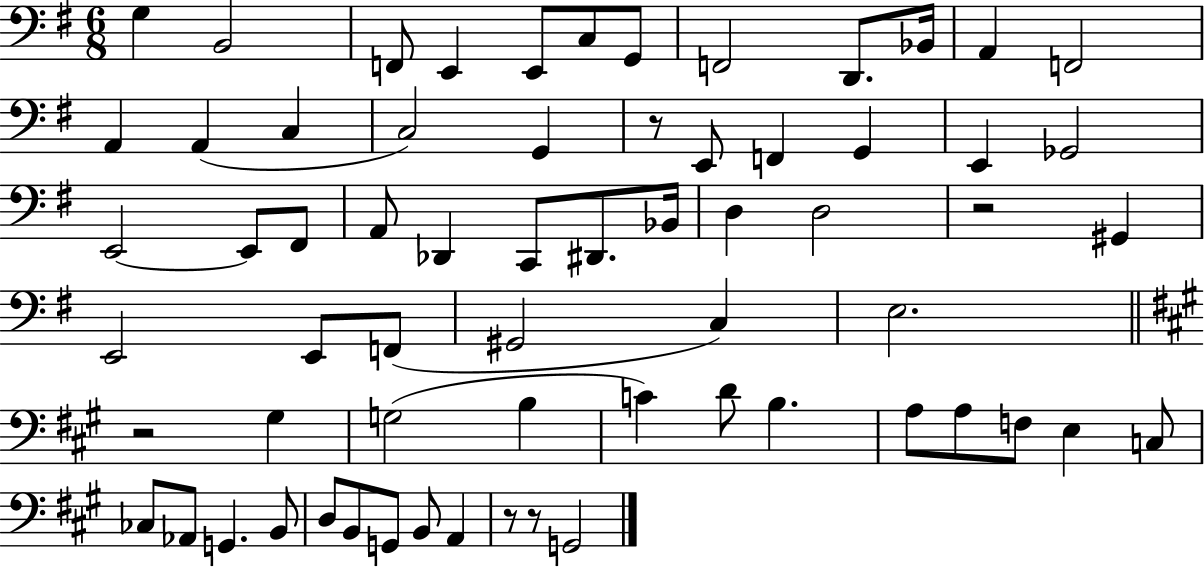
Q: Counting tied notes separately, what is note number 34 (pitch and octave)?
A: E2